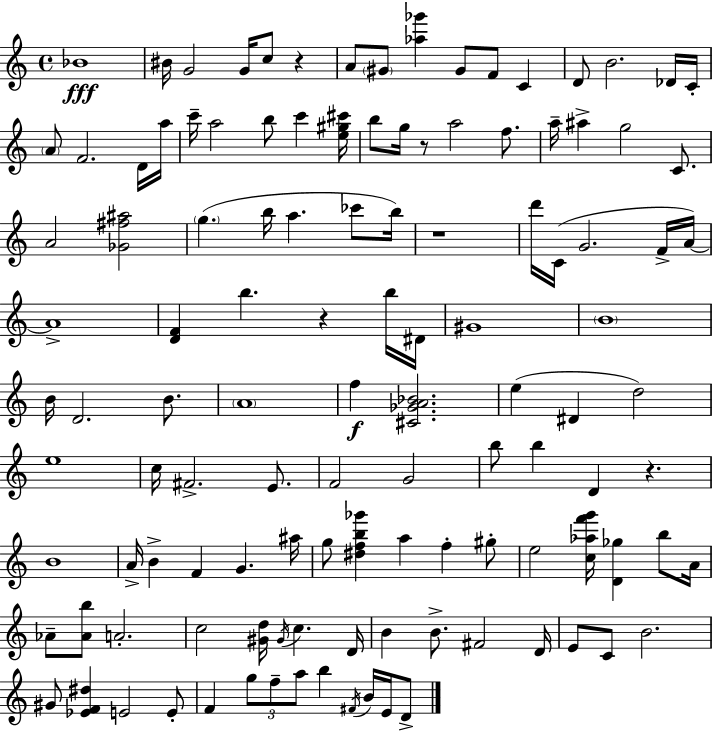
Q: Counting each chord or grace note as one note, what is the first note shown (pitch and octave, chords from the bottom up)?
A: Bb4